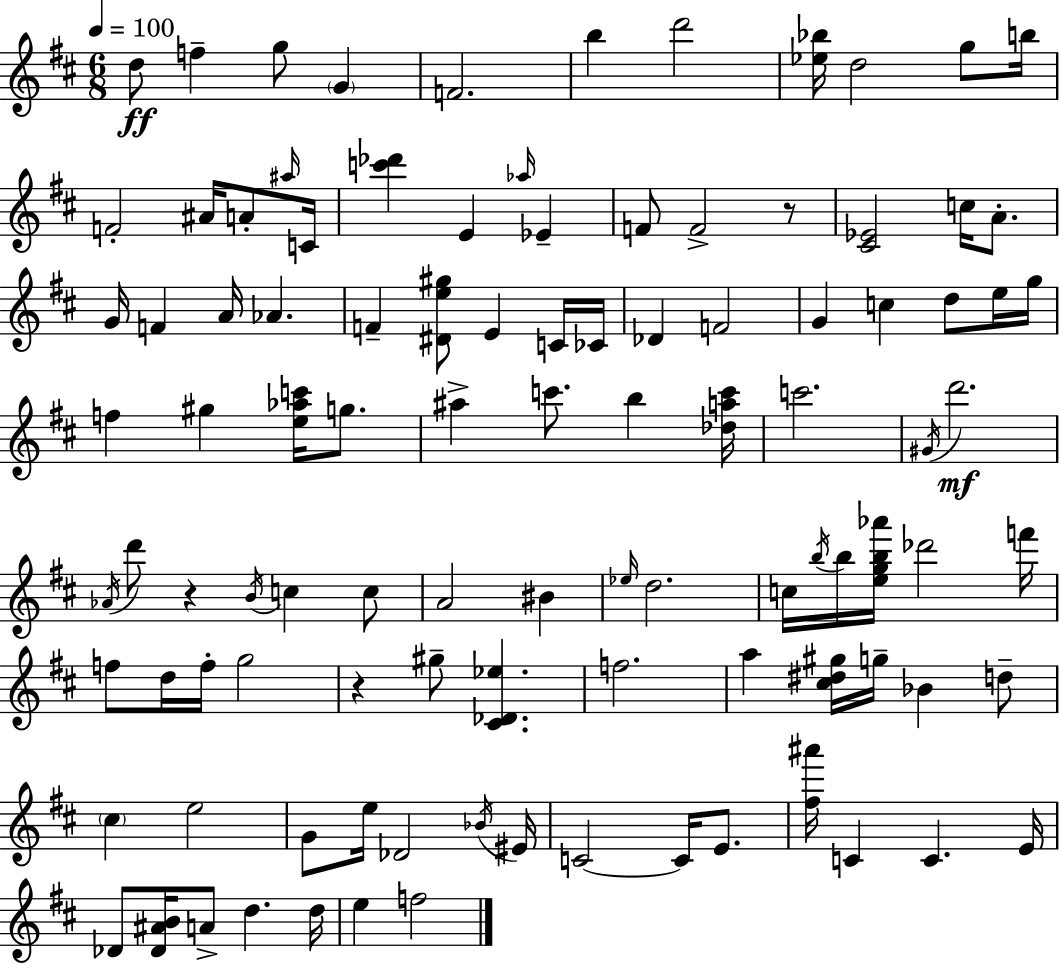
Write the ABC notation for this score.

X:1
T:
M:6/8
L:1/8
Q:1/4=100
K:D
!ff!d !tenuto!=f2 g G2 | =F6 | b2 d'4 | [_e_b]/2 d4 g =b/2 |
.=F4 ^A/2 .=A {^a/2} =C/2 | [=c'_d']2 E2 {_a/2} !tenuto!_E2 | =F !accent!=F4 z | [C_E]4 =c/2 .A3/2 |
G/2 =F2 A/2 _A3 | !tenuto!=F2 [^De^g] E2 =C/2 _C/2 | _D2 =F4 | G2 =c2 d e/2 g/2 |
=f2 ^g2 [e_a=c']/2 =g3/2 | !accent!^a2 =c'3/2 b2 [_d=a=c']/2 | =c'6 | {/^G/2} !mf!d'6 |
{/_A/2} d' z2 {/B/2} =c2 =c | A4 ^B2 | {_e/2} d6 | =c/2 {/b/2} b/2 [egb_a']/2 _d'4 =f'/2 |
=f d/2 .=f/2 g4 | z2 !tenuto!^g [C_D_e]3 | =f6 | a2 [c^d^g]/2 !tenuto!=g/2 _B2 !tenuto!=d |
c2 e4 | G e/2 _D4 {/_B/2} ^E/2 | =C4- =C/2 E3/2 | [f^a']/2 =C2 =C3 E/2 |
_D [_D^AB]/2 !accent!=A =d3 =d/2 | e2 =f4 |]